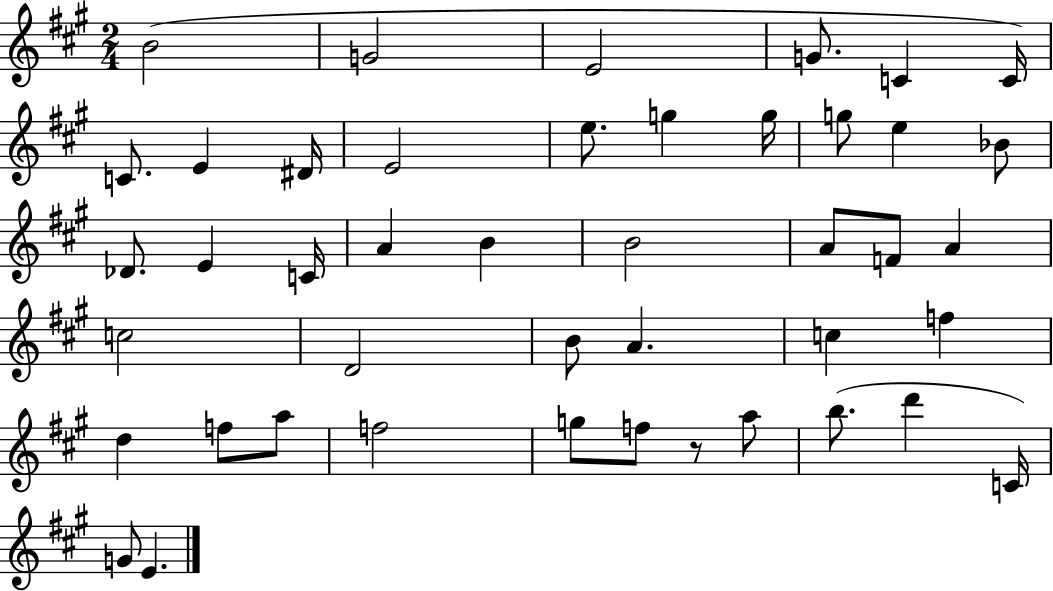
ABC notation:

X:1
T:
M:2/4
L:1/8
K:A
(B4 | =G4 | E4 | =G3/2 =C2 =C/2) |
=C3/2 E2 ^D/2 | E4 | e3/2 =g2 =g/2 | =g e2 _B |
_D3/2 E2 =C/2 | A2 B2 | B4 | A =F A2 |
=c4 | D4 | B A3 | =c2 =f2 |
d2 =f a | =f4 | =g =f z a | (b3/2 d'2 =C/2) |
=G E3 |]